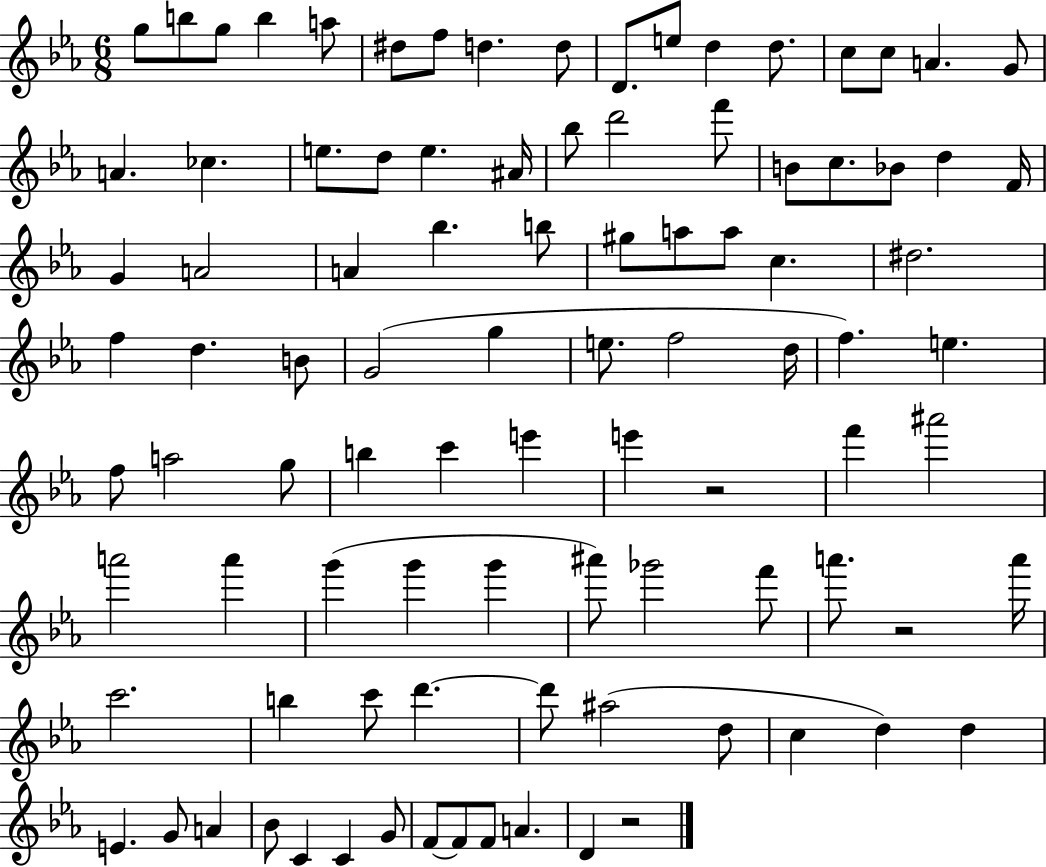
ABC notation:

X:1
T:
M:6/8
L:1/8
K:Eb
g =b g =b2 =a | ^d f =d3 =d | D3/2 =e d2 d3/2 | c c =A3 G |
=A3 _c3 | =e3/2 d =e3 ^A/2 | b d'4 f' | =B c3/2 _B d2 F/2 |
G2 =A4 | =A2 b3 =b | ^g =a =a c3 | ^d6 |
f2 d3 =B | (G4 g2 | =e3/2 f4 d/2 | f3) =e3 |
f =a4 g | =b2 c'2 =e'2 | =e'2 z4 | f'2 ^a'4 |
=a'4 =a'2 | (g'2 g'2 g'2 | ^a') _g'4 f' | =a'3/2 z4 =a'/2 |
c'6 | =b2 c' d'3- | d' (^a4 d | c2 d2) d2 |
=E3 G =A2 | B C2 C2 G | F- F F =A3 | D2 z4 |]